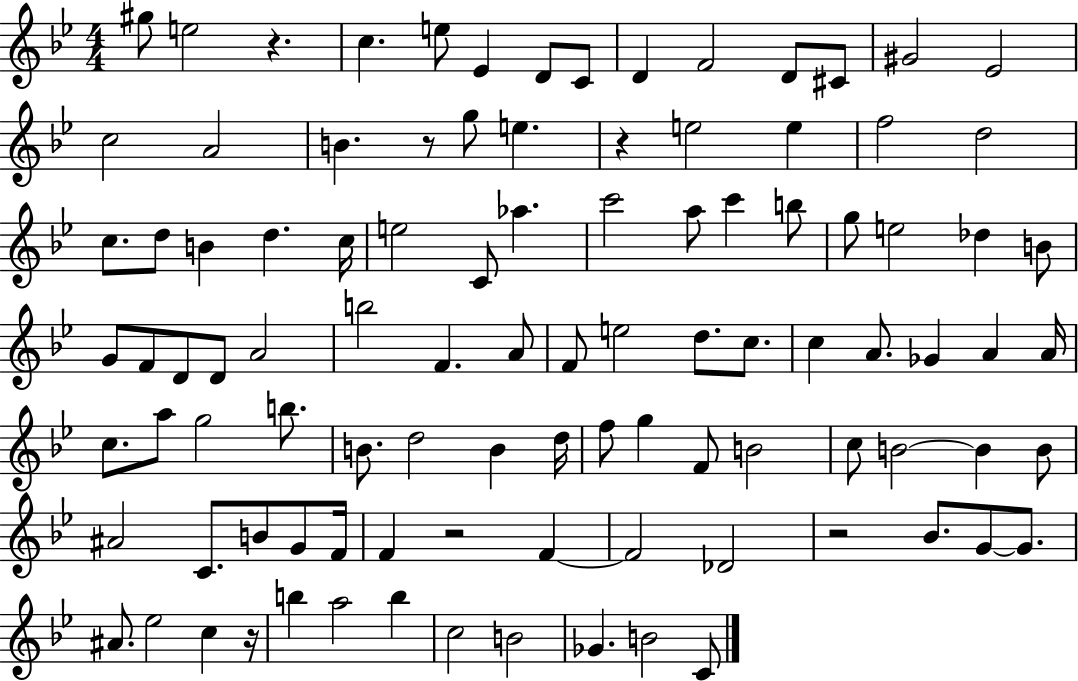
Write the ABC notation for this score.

X:1
T:
M:4/4
L:1/8
K:Bb
^g =e4 z3 | c3 =e _E2 D C | D2 F4 D ^C | ^G4 E4 |
c4 A4 | =B3 z g =e3 | z2 =e4 =e2 | f4 d4 |
c3/2 d =B2 d3 c/2 | =e4 C _a3 | c'4 a c'2 =b | g =e4 _d2 =B |
G F D D A4 | =b4 F3 A | F =e4 d3/2 c3/2 | c2 A3/2 _G2 A2 A/2 |
c3/2 a g4 =b3/2 | =B3/2 d4 =B2 d/2 | f g2 F =B4 | c =B4- =B2 =B |
^A4 C3/2 =B G F/2 | F2 z4 F2- | F4 _D4 | z4 B3/2 G- G3/2 |
^A3/2 e4 c2 z/2 | =b2 a4 =b2 | c4 =B4 | _G3 =B4 C |]